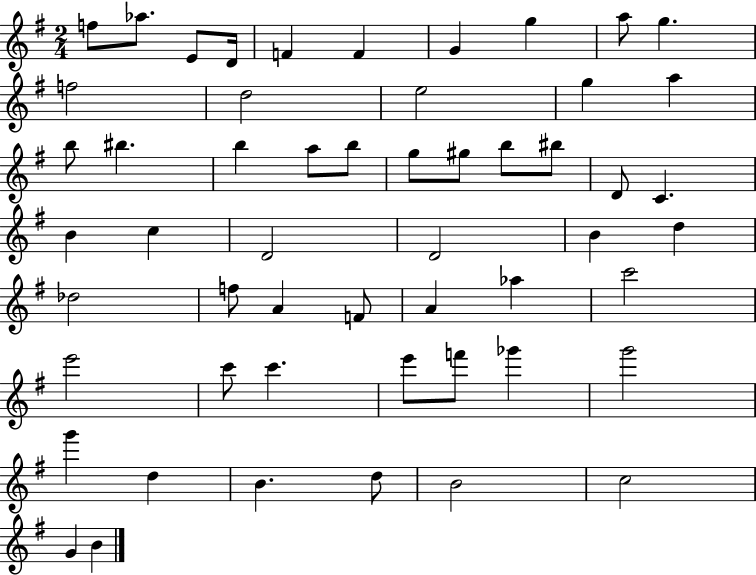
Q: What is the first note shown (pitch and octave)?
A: F5